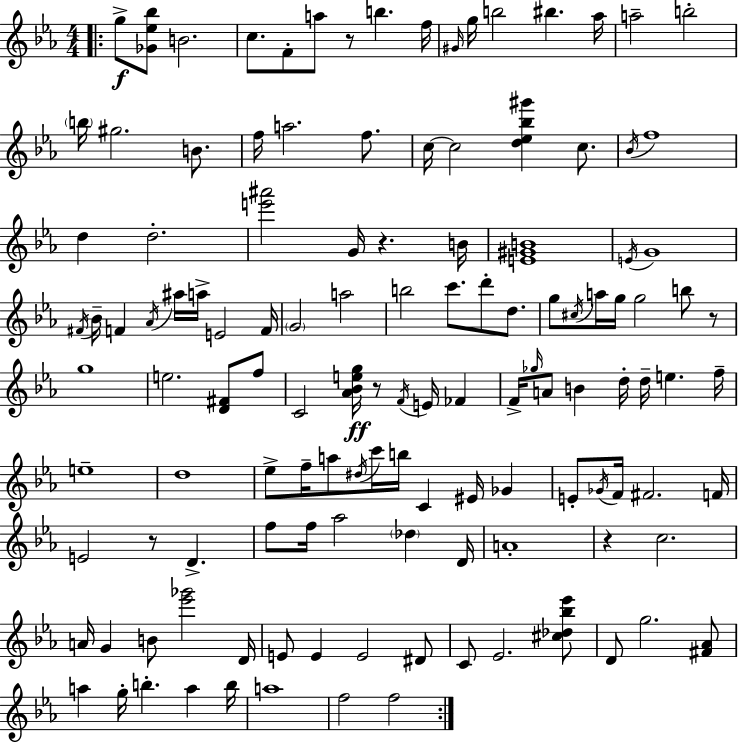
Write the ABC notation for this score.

X:1
T:
M:4/4
L:1/8
K:Cm
|: !f!!accent!g [_Geb] =B6 | c3/2 .F =a z =b3 f/2 | {^G/2} =g/2 =b4 ^b3 a/2 | !tenuto!=a4 .=b4 |
=b/2 ^g6 =B3/2 | f/2 =a6 f3/2 | c/2- c4 [deb^g']2 c3/2 | {/B/2} f8 |
d2 .d6 | [=e'^a']4 G/2 z3 =B/2 | [=E^G=B]8 | {/=E/2} G8 |
{/^F/2} !tenuto!B/2 =F2 {/A/2} ^a/2 !accent!=a/2 =E4 =F/2 | G4 =a4 | =b4 c'3/2 .d' d3/2 | g {/^c/2} =a/2 g/2 g4 =b z |
g8 | =e6 [D^F] =f | C4 !ff![AB=eg]/2 z {/F/2} =E/2 _F2 | !accent!F/2 {_g/2} =A =B2 .d/2 !tenuto!d/2 =e3 !tenuto!f/2 |
!tenuto!=e8 | d8 | !accent!e !tenuto!f/2 =a {/^d/2} c'/2 =b/2 C2 ^E/2 _G2 | .=E {/_G/2} F/2 ^F6 =F/2 |
=E4 z !accent!D3 | f f/2 a4 _d2 =D/2 | .=A8 | z2 c6 |
=A/2 G2 =B [e'_g']4 D/2 | =E =E2 =E4 ^D | C E6 [^c_dbe'] | D g6 [^FA] |
=a2 .g/2 .=b3 =a2 =b/2 | =a8 | f4 f4 :|